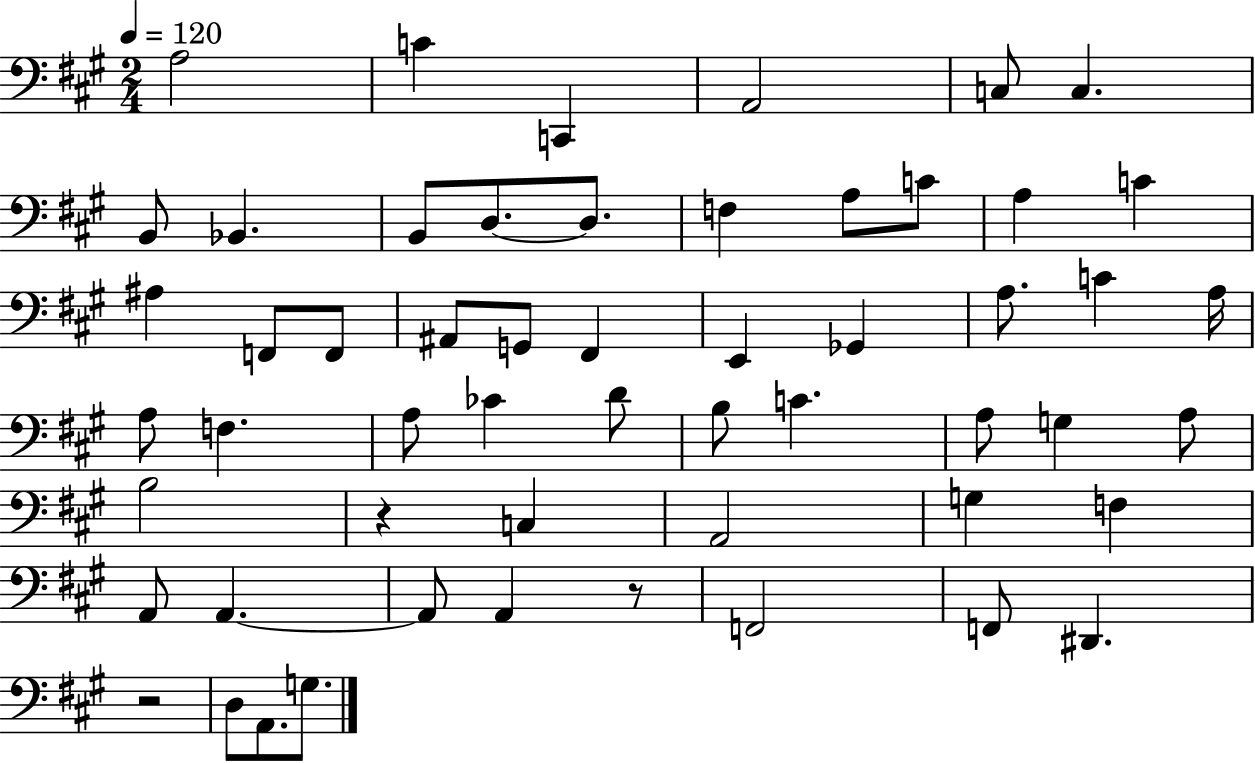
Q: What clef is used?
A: bass